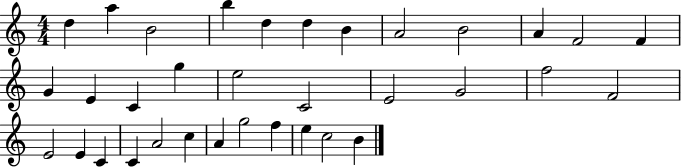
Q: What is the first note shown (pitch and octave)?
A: D5